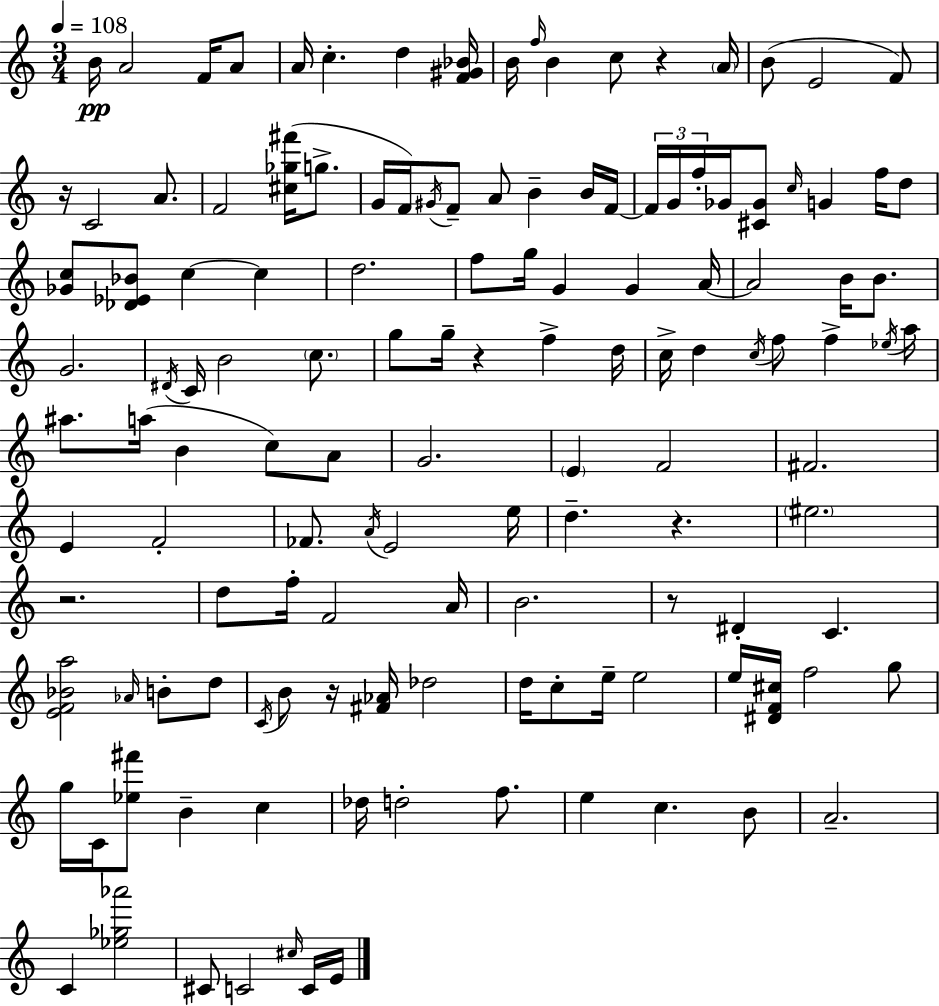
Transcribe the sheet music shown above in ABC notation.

X:1
T:
M:3/4
L:1/8
Q:1/4=108
K:Am
!pp!B/2 A4 F/2 A | A/2 .c3 d2 [F^G_B]/2 | B/2 {f/2} B2 c z2 A/2 | (B E4 F) |
z/2 C4 A3/2 | F4 ([^c_g^f']/2 !accent!=g3/2 | G/2 F/2) {/^G/2} !tenuto!F A !tenuto!B2 B/2 F/2- | (3F/2 G/2 .f/2 _G/2 [^C_G] {=c/2} =G2 f/2 d |
[_Gc] [_D_E_B] c2- c2 | d6 | f g/2 G2 G2 A/2- | A4 B/2 B3/2 |
G6 | {/^D/2} C/2 B4 c3/2 | g !tenuto!g/2 z2 !accent!f2 d/2 | !accent!c/2 d2 {/c/2} f !accent!f2 {/_e/2} a/2 |
^a3/2 (=a/2 B2 c) =A | G6 | E2 F4 | ^F6 |
E2 .F4 | _F3/2 {/A/2} E4 e/2 | !tenuto!d3 z3 | ^e6 |
z6 | d .f/2 F4 A/2 | B6 | z .^D2 C3 |
[EF_Ba]4 {_A/2} .=B d | {/C/2} B z/2 [^F_A]/2 _d4 | d/2 .c !tenuto!e/2 e4 | e/2 [^DF^c]/2 f4 g |
g/2 C/2 [_e^f'] !tenuto!B2 c2 | _d/2 .=d4 f3/2 | e2 c3 B | !tenuto!A6 |
C2 [_e_g_a']4 | ^C =C4 {^c/2} =C/2 E/2 |]